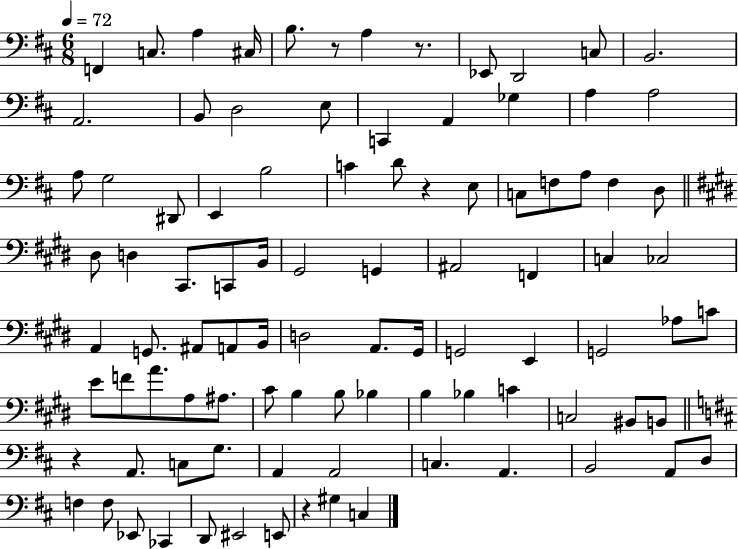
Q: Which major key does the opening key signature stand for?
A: D major